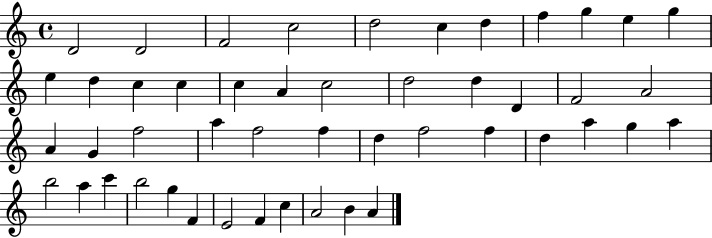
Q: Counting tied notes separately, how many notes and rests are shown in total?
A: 48